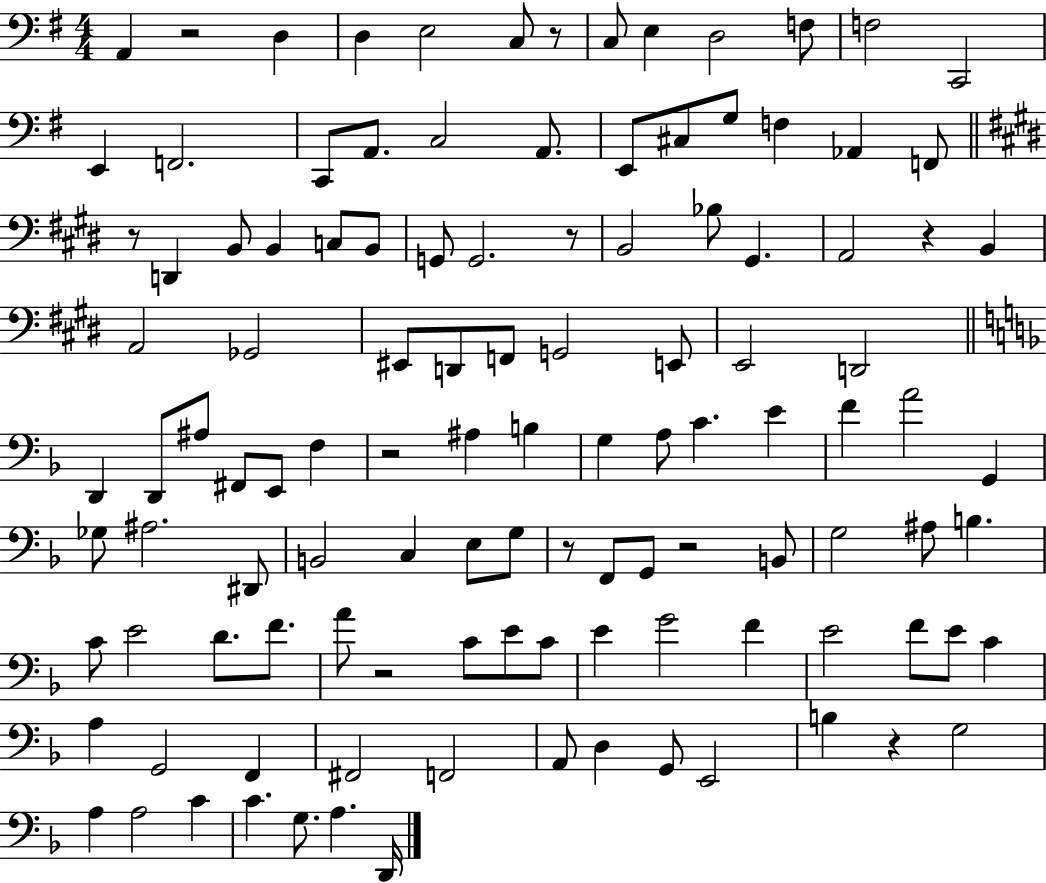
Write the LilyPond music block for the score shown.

{
  \clef bass
  \numericTimeSignature
  \time 4/4
  \key g \major
  a,4 r2 d4 | d4 e2 c8 r8 | c8 e4 d2 f8 | f2 c,2 | \break e,4 f,2. | c,8 a,8. c2 a,8. | e,8 cis8 g8 f4 aes,4 f,8 | \bar "||" \break \key e \major r8 d,4 b,8 b,4 c8 b,8 | g,8 g,2. r8 | b,2 bes8 gis,4. | a,2 r4 b,4 | \break a,2 ges,2 | eis,8 d,8 f,8 g,2 e,8 | e,2 d,2 | \bar "||" \break \key f \major d,4 d,8 ais8 fis,8 e,8 f4 | r2 ais4 b4 | g4 a8 c'4. e'4 | f'4 a'2 g,4 | \break ges8 ais2. dis,8 | b,2 c4 e8 g8 | r8 f,8 g,8 r2 b,8 | g2 ais8 b4. | \break c'8 e'2 d'8. f'8. | a'8 r2 c'8 e'8 c'8 | e'4 g'2 f'4 | e'2 f'8 e'8 c'4 | \break a4 g,2 f,4 | fis,2 f,2 | a,8 d4 g,8 e,2 | b4 r4 g2 | \break a4 a2 c'4 | c'4. g8. a4. d,16 | \bar "|."
}